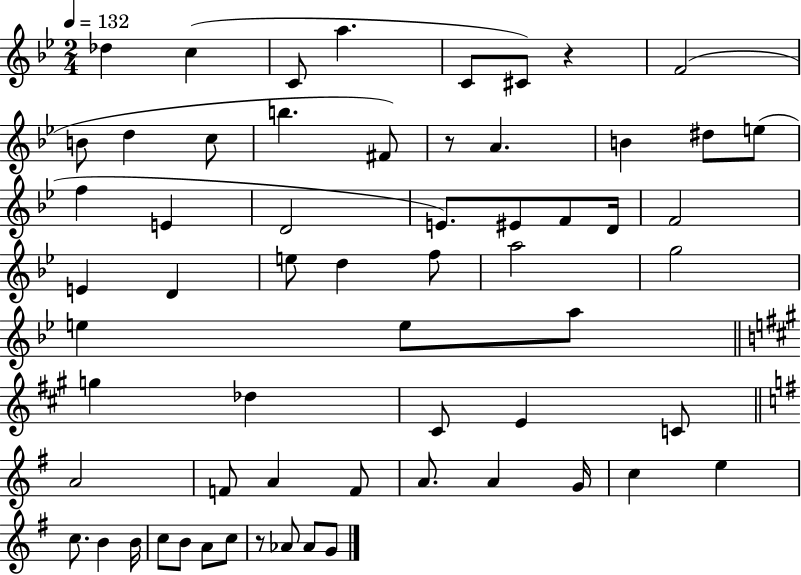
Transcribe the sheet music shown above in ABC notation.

X:1
T:
M:2/4
L:1/8
Q:1/4=132
K:Bb
_d2 (c2 | C a3 | C ^C) z2 | (F4 |
=B d2 c | =b3 ^F) | z A3 | =B2 ^d (=e |
f2 =E2 | D4 | =E3/2) ^E F D/2 | F4 |
=E2 D2 | =e d2 f | a4 | g4 |
=e2 =e a ||
K:A
=g2 _d2 | C E2 =C ||
K:Em
A4 | =F A2 =F | A3/2 A2 G/2 | c2 e2 |
c3/2 B2 B/2 | c B A c | z _A _A G |]